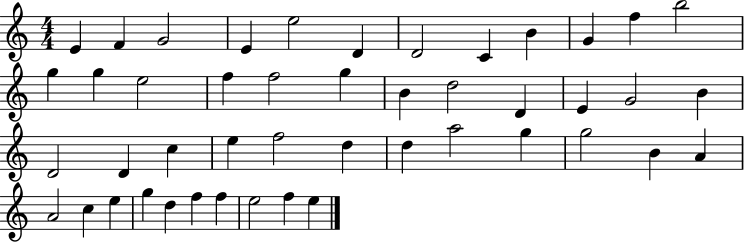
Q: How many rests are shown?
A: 0